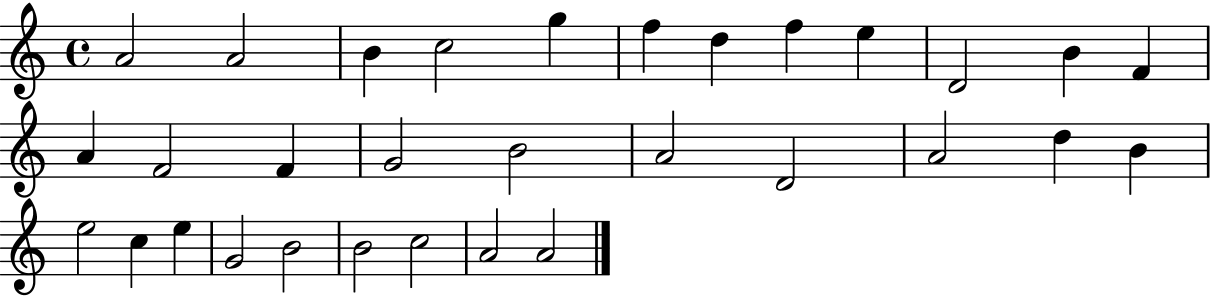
{
  \clef treble
  \time 4/4
  \defaultTimeSignature
  \key c \major
  a'2 a'2 | b'4 c''2 g''4 | f''4 d''4 f''4 e''4 | d'2 b'4 f'4 | \break a'4 f'2 f'4 | g'2 b'2 | a'2 d'2 | a'2 d''4 b'4 | \break e''2 c''4 e''4 | g'2 b'2 | b'2 c''2 | a'2 a'2 | \break \bar "|."
}